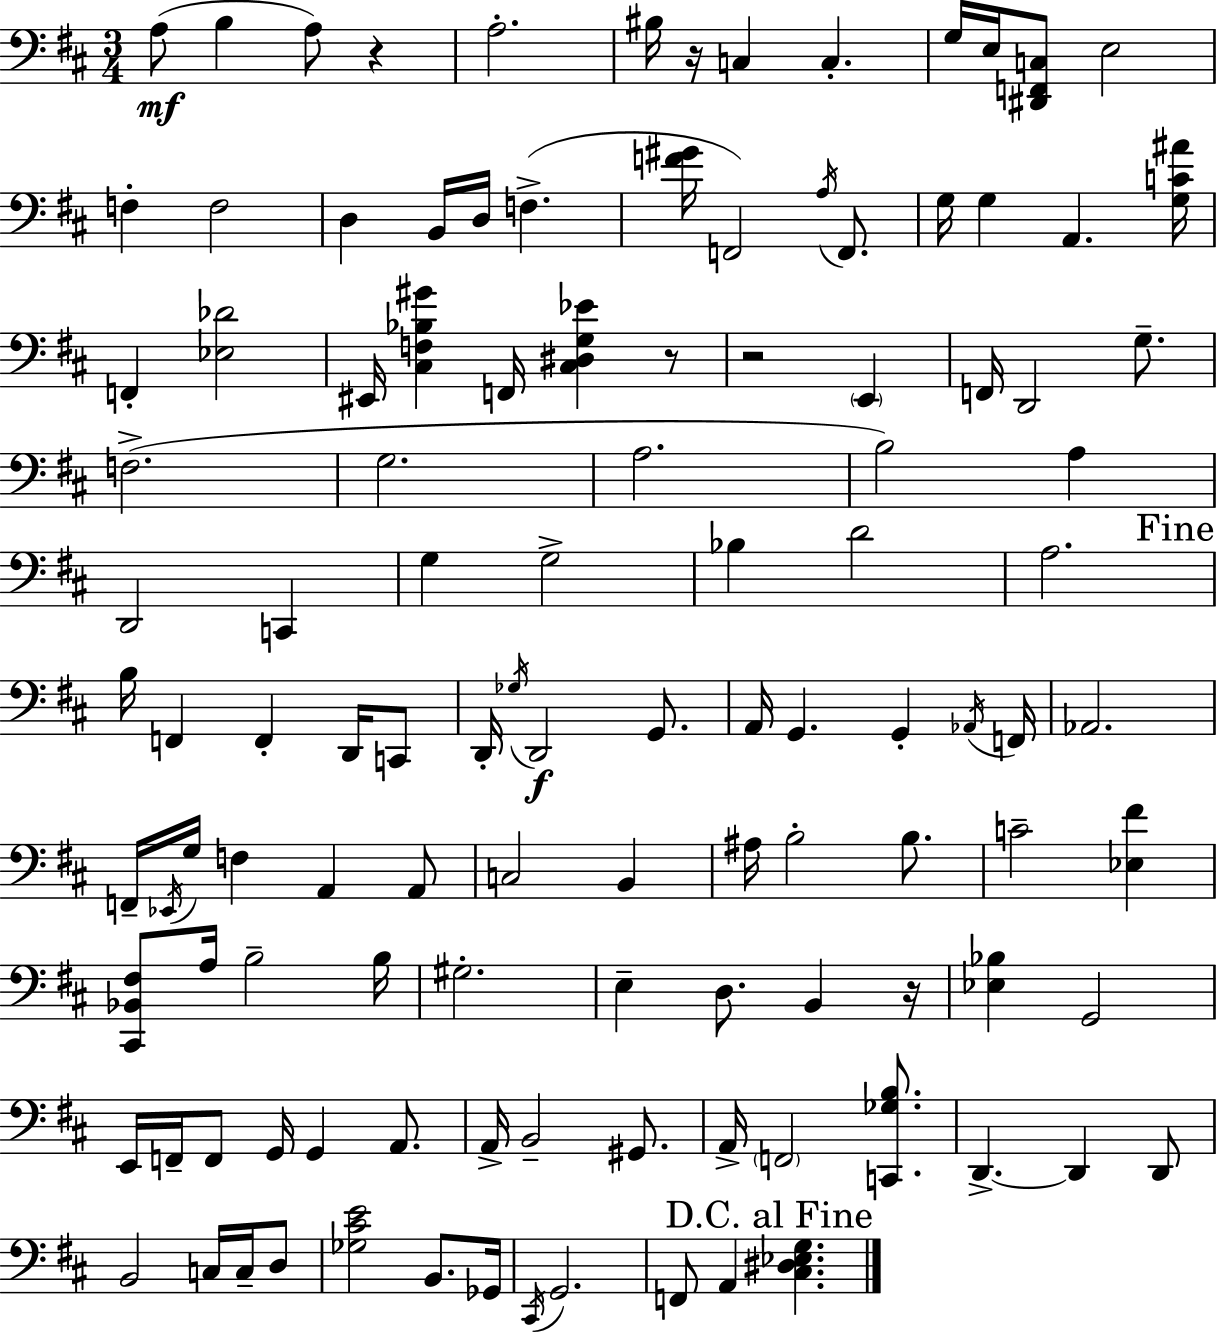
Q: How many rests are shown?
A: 5